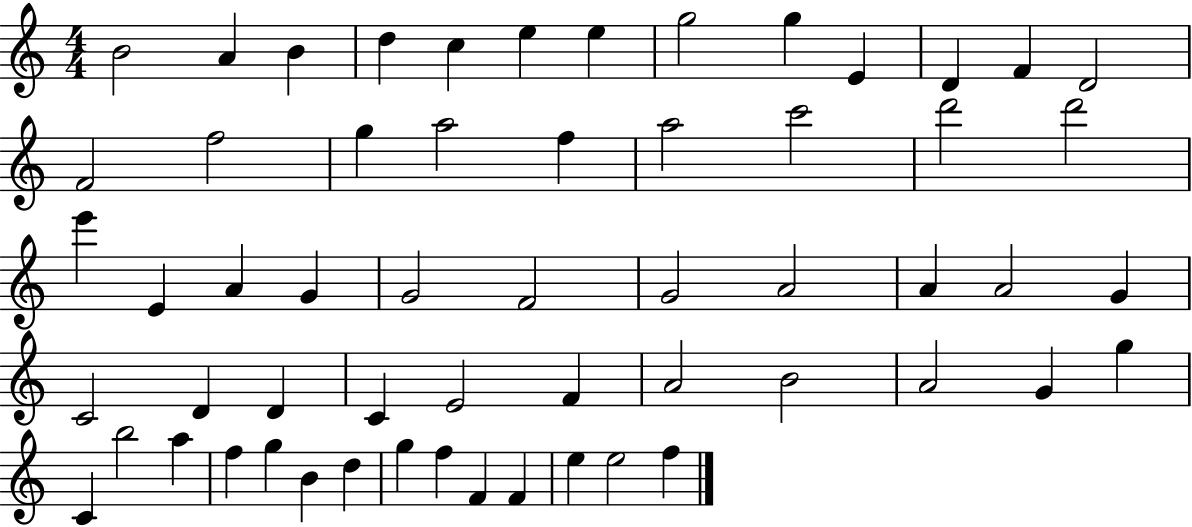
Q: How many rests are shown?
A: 0